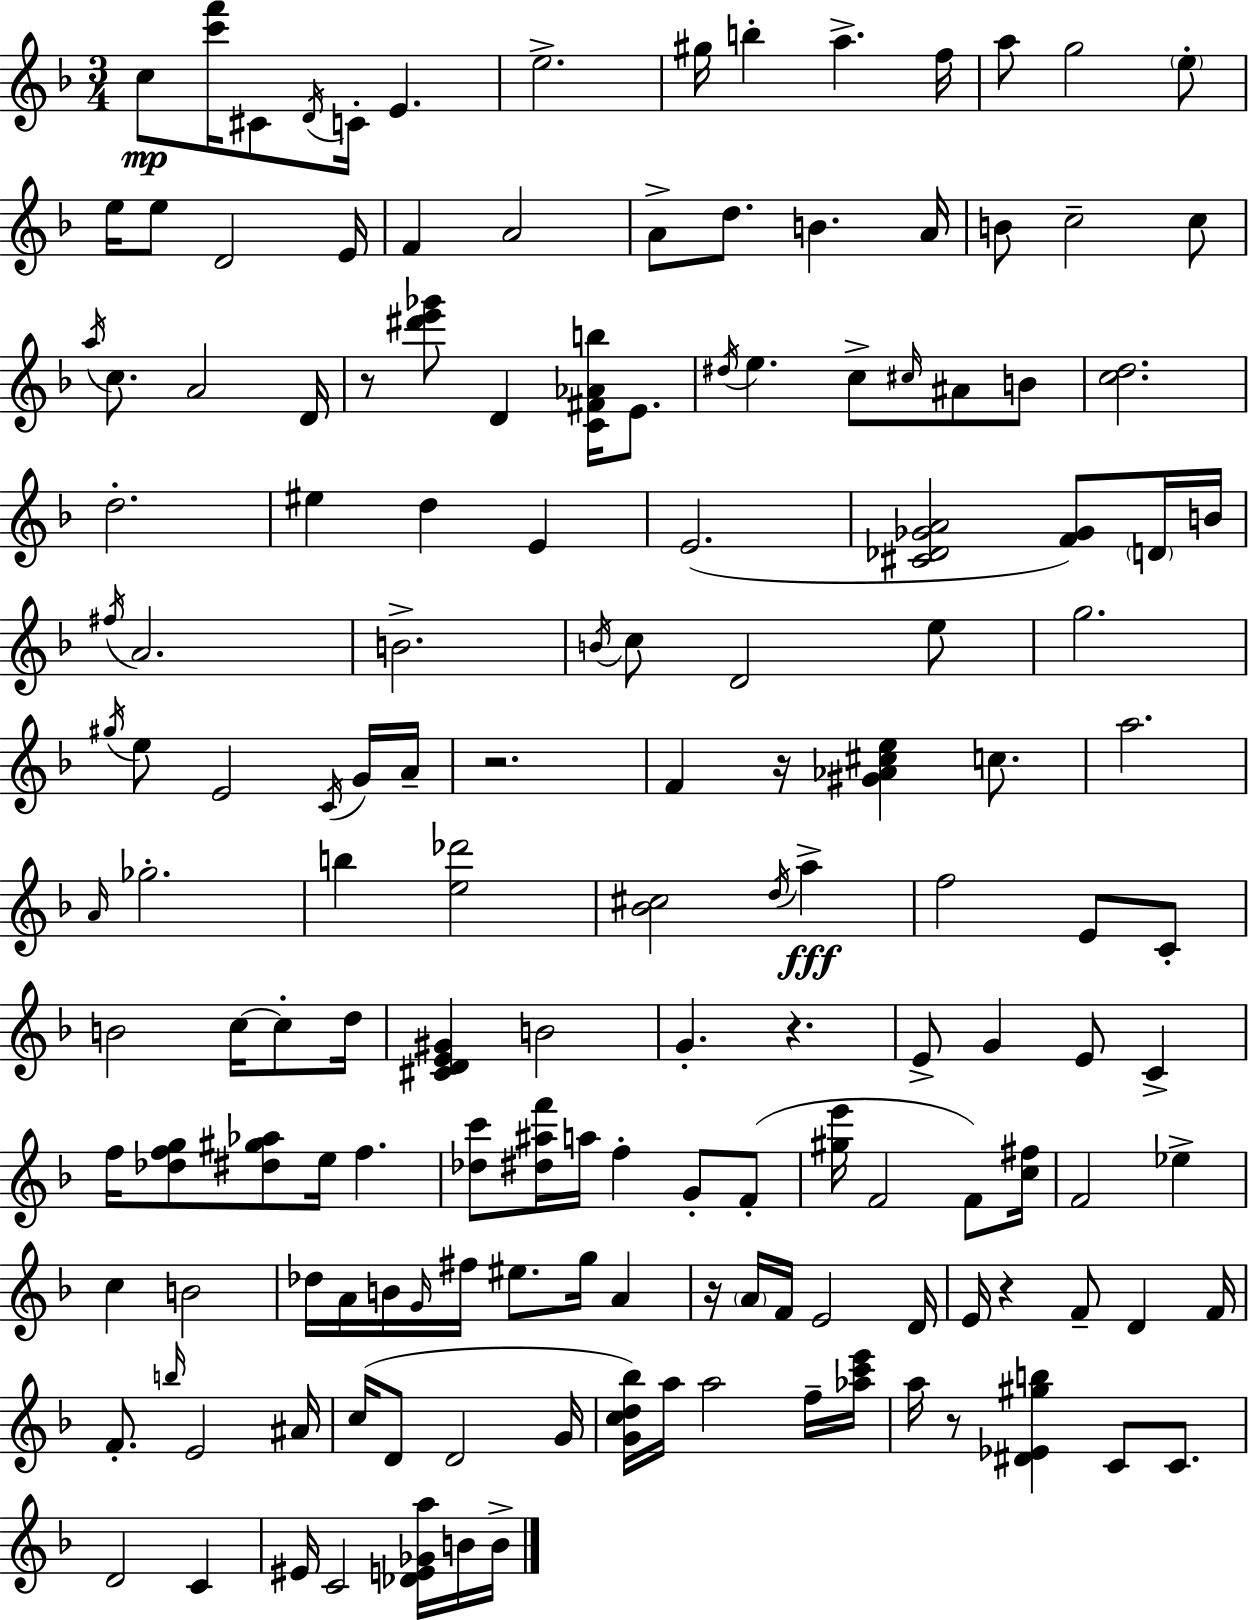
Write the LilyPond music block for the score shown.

{
  \clef treble
  \numericTimeSignature
  \time 3/4
  \key f \major
  c''8\mp <c''' f'''>16 cis'8 \acciaccatura { d'16 } c'16-. e'4. | e''2.-> | gis''16 b''4-. a''4.-> f''16 | a''8 g''2 \parenthesize e''8-. | \break e''16 e''8 d'2 e'16 | f'4 a'2 | a'8-> d''8. b'4. a'16 | b'8 c''2-- c''8 | \break \acciaccatura { a''16 } c''8. a'2 d'16 | r8 <dis''' e''' ges'''>8 d'4 <c' fis' aes' b''>16 e'8. | \acciaccatura { dis''16 } e''4. c''8-> \grace { cis''16 } ais'8 b'8 | <c'' d''>2. | \break d''2.-. | eis''4 d''4 e'4 | e'2.( | <cis' des' ges' a'>2 <f' ges'>8) \parenthesize d'16 b'16 | \break \acciaccatura { fis''16 } a'2. | b'2.-> | \acciaccatura { b'16 } c''8 d'2 e''8 | g''2. | \break \acciaccatura { gis''16 } e''8 e'2 \acciaccatura { c'16 } g'16 a'16-- | r2. | f'4 r16 <gis' aes' cis'' e''>4 c''8. | a''2. | \break \grace { a'16 } ges''2.-. | b''4 <e'' des'''>2 | <bes' cis''>2 \acciaccatura { d''16 } a''4->\fff | f''2 e'8 c'8-. | \break b'2 c''16~ c''8-. d''16 | <cis' d' e' gis'>4 b'2 | g'4.-. r4. | e'8-> g'4 e'8 c'4-> | \break f''16 <des'' f'' g''>8 <dis'' gis'' aes''>8 e''16 f''4. | <des'' c'''>8 <dis'' ais'' f'''>16 a''16 f''4-. g'8-. f'8-.( | <gis'' e'''>16 f'2 f'8) <c'' fis''>16 | f'2 ees''4-> | \break c''4 b'2 | des''16 a'16 b'16 \grace { g'16 } fis''16 eis''8. g''16 a'4 | r16 \parenthesize a'16 f'16 e'2 d'16 | e'16 r4 f'8-- d'4 f'16 | \break f'8.-. \grace { b''16 } e'2 ais'16 | c''16( d'8 d'2 g'16 | <g' c'' d'' bes''>16) a''16 a''2 f''16-- <aes'' c''' e'''>16 | a''16 r8 <dis' ees' gis'' b''>4 c'8 c'8. | \break d'2 c'4 | eis'16 c'2 <des' e' ges' a''>16 b'16 b'16-> | \bar "|."
}